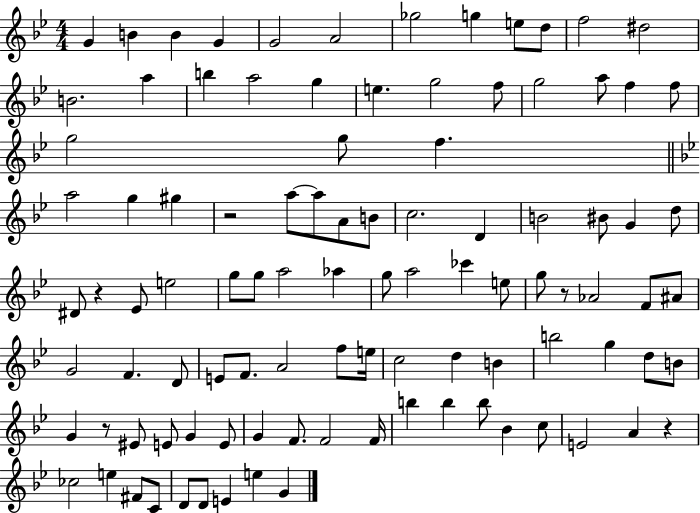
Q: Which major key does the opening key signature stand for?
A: Bb major